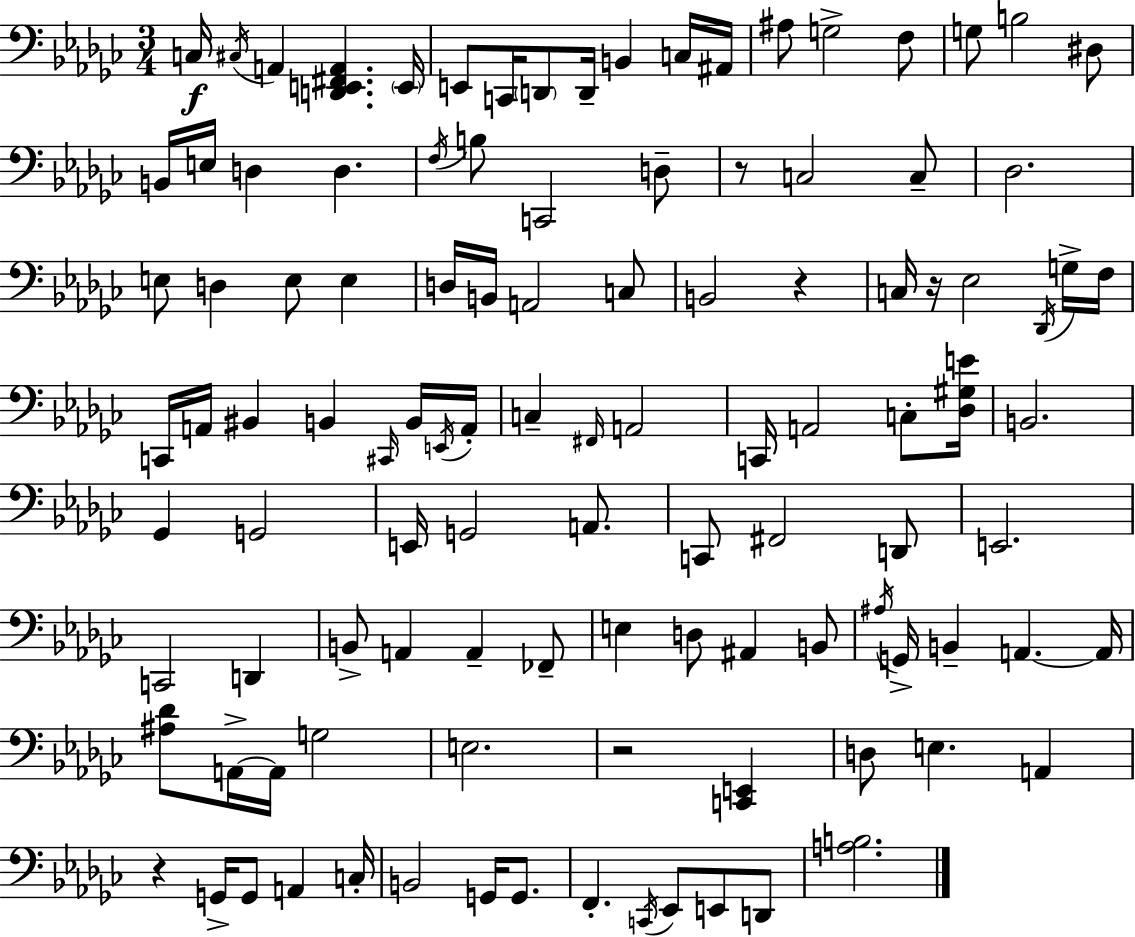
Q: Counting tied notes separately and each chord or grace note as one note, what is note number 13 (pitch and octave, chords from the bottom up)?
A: A#3